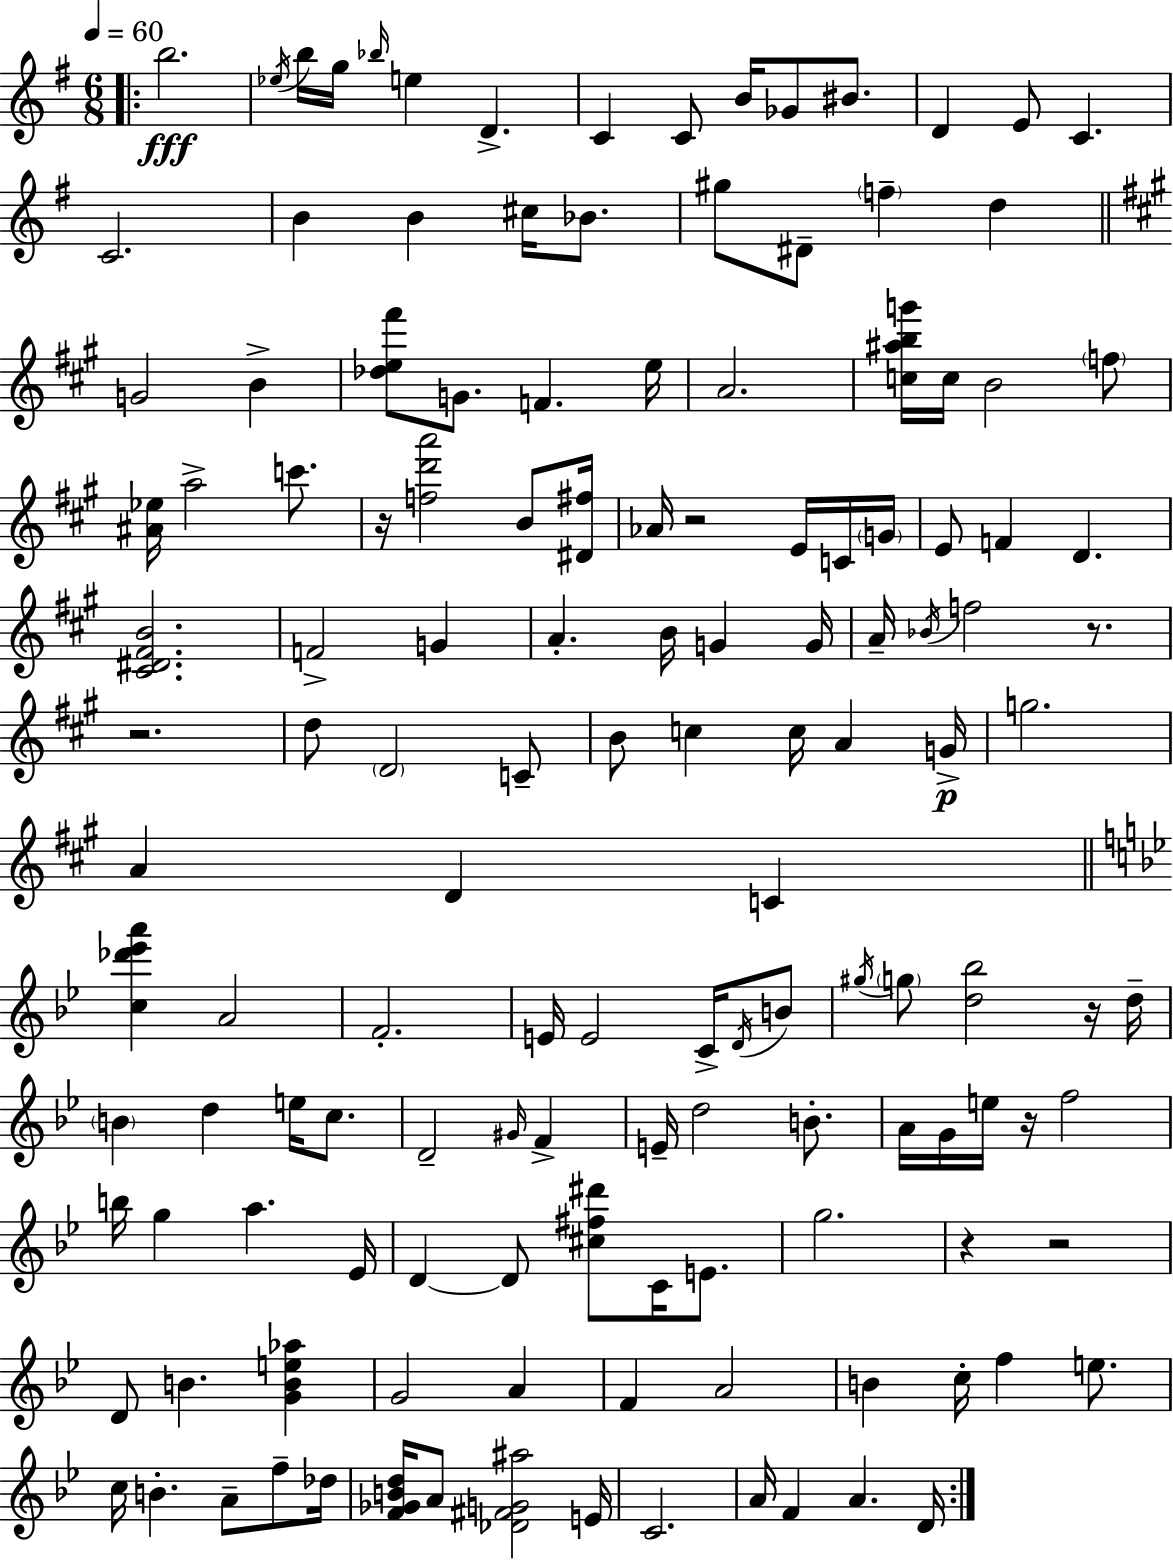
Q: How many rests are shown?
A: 8